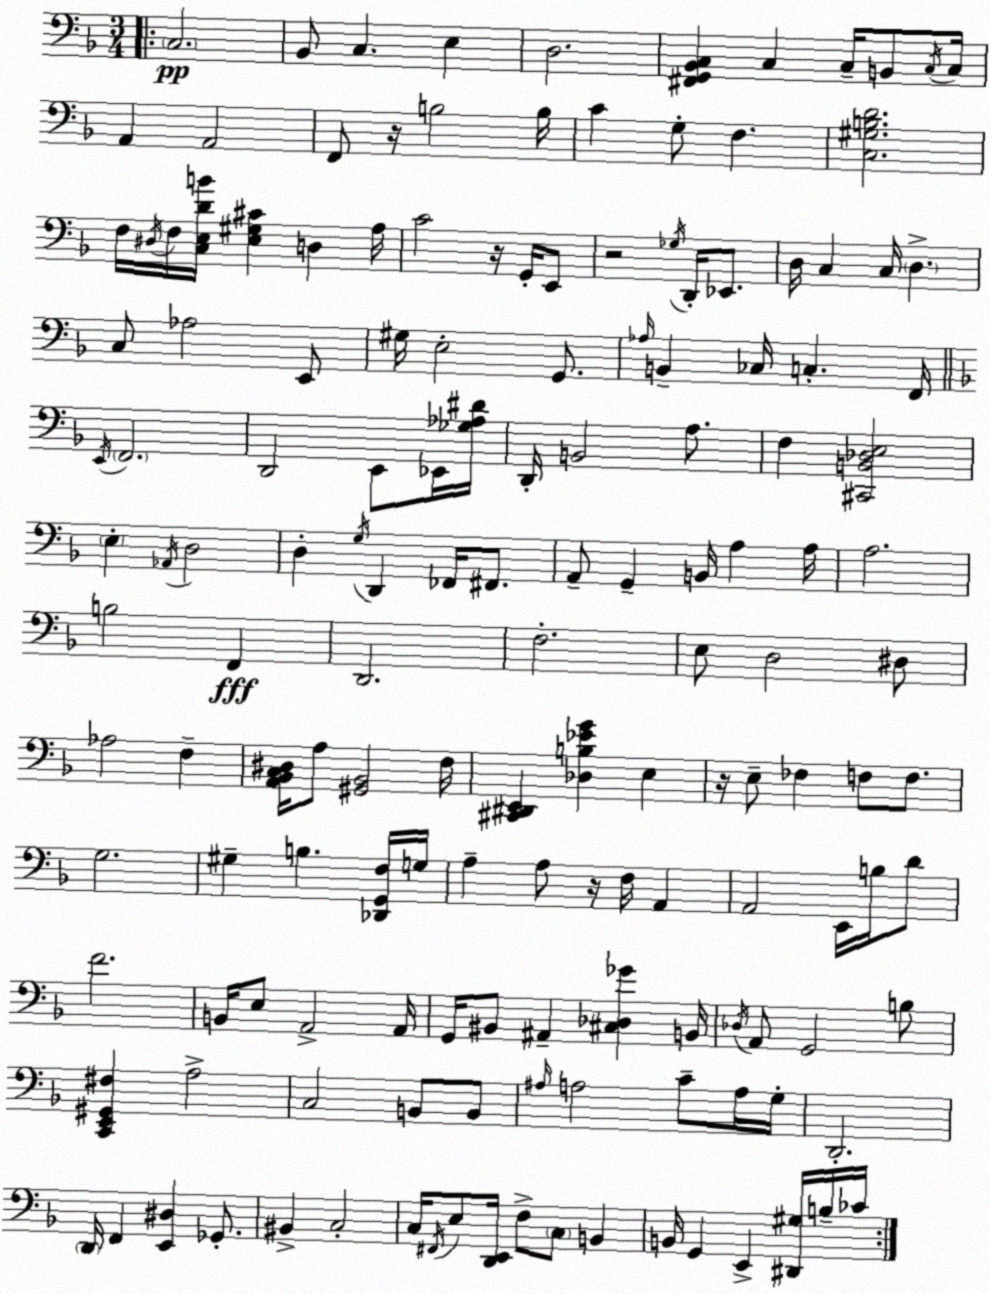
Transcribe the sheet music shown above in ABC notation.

X:1
T:
M:3/4
L:1/8
K:Dm clef=bass
|: !pp!C,6 | B,, C,3 E,2 | D,6 | [^F,,G,,B,,C,]2 C,2 !tenuto!C,/2 =B,, {/C,/2} C,/2 |
A,,2 A,,4 | F,, z/2 =B,4 =B,/2 | C2 .G, F,3 | [C,^G,=B,D]6 |
F,/2 {/^D,/2} F,/2 [C,E,=D=B]/2 [E,^G,^C]2 =D,2 A,/2 | C4 z/2 .G,,/2 E,, | z4 {/_G,/2} .D,,/2 _E,,3/2 | D,/2 C,2 C,/2 !accent!D,3 |
C, _A,4 E,, | ^G,/2 .E,4 =G,,3/2 | {_A,/2} !tenuto!=B,,2 _C,/2 .=C,3 F,,/2 ||
K:F clef=bass
{/E,,/2} F,,6 | D,,4 E,, _E,,/2 [_G,_A,^D]/2 | .D,,/2 =B,,4 A,3/2 | F,2 [^C,,=B,,_D,E,]4 |
.E,2 {/_A,,/2} D,4 | .D,2 {/G,/2} D,,2 _F,,/2 ^F,,3/2 | !tenuto!A,, !tenuto!G,,2 =B,,/2 A,2 A,/2 | A,6 |
=B,4 !fff!F,,2 | D,,6 | .F,6 | E, D,4 ^D, |
_A,4 !tenuto!F,2 | [A,,B,,C,^D,]/2 A, [^G,,B,,]4 F,/2 | [^C,,^D,,E,,]2 [_D,=B,_EG]2 =E,2 | z/2 !tenuto!E, _F,2 =F, =F,3/2 |
G,6 | !tenuto!^G,2 =B,3 [_D,,=G,,F,]/2 =G,/2 | !tenuto!A,2 A, z/2 F,/2 A,,2 | A,,4 E,,/2 =B,/2 D |
F6 | =B,,/2 E, !accent!A,,4 A,,/2 | G,,/2 ^B,, !tenuto!^A,,2 [^C,_D,_G]2 =B,,/2 | {/_D,/2} A,, G,,4 =B, |
[C,,E,,^G,,^F,]2 !accent!A,4 | C,4 =B,, =B,, | {^A,/2} =A,4 !tenuto!C =A,/2 .G,/2 | .D,,6 |
D,,/2 F,,2 [E,,^D,]2 ._G,,3/2 | !accent!^B,,2 .C,4 | C,/2 {/^F,,/2} E, [D,,E,,]/2 !accent!=F, C, =B,,2 | =B,,/2 G,,2 !accent!E,,2 [^D,,^G,]/2 !tenuto!=B,/2 _C/2 :|